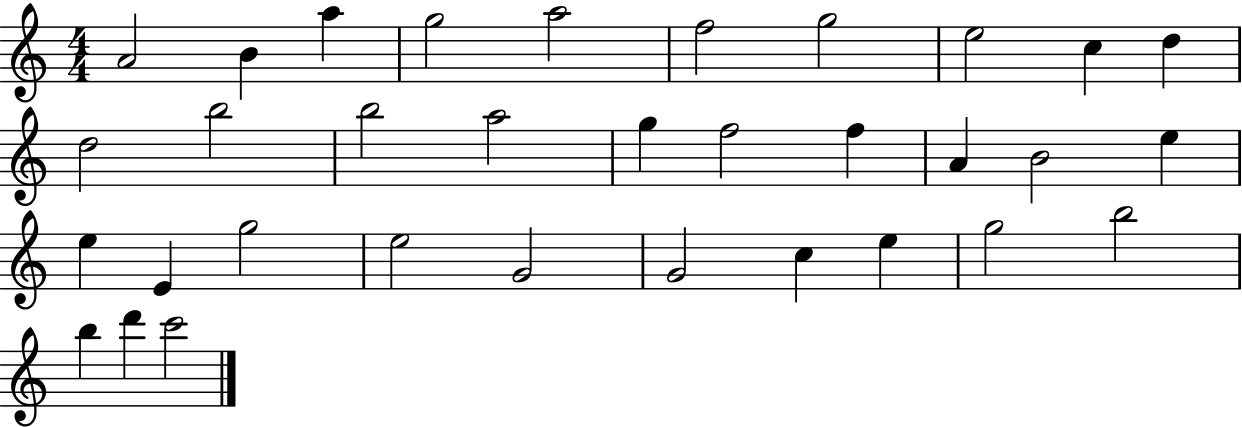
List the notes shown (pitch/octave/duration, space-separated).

A4/h B4/q A5/q G5/h A5/h F5/h G5/h E5/h C5/q D5/q D5/h B5/h B5/h A5/h G5/q F5/h F5/q A4/q B4/h E5/q E5/q E4/q G5/h E5/h G4/h G4/h C5/q E5/q G5/h B5/h B5/q D6/q C6/h